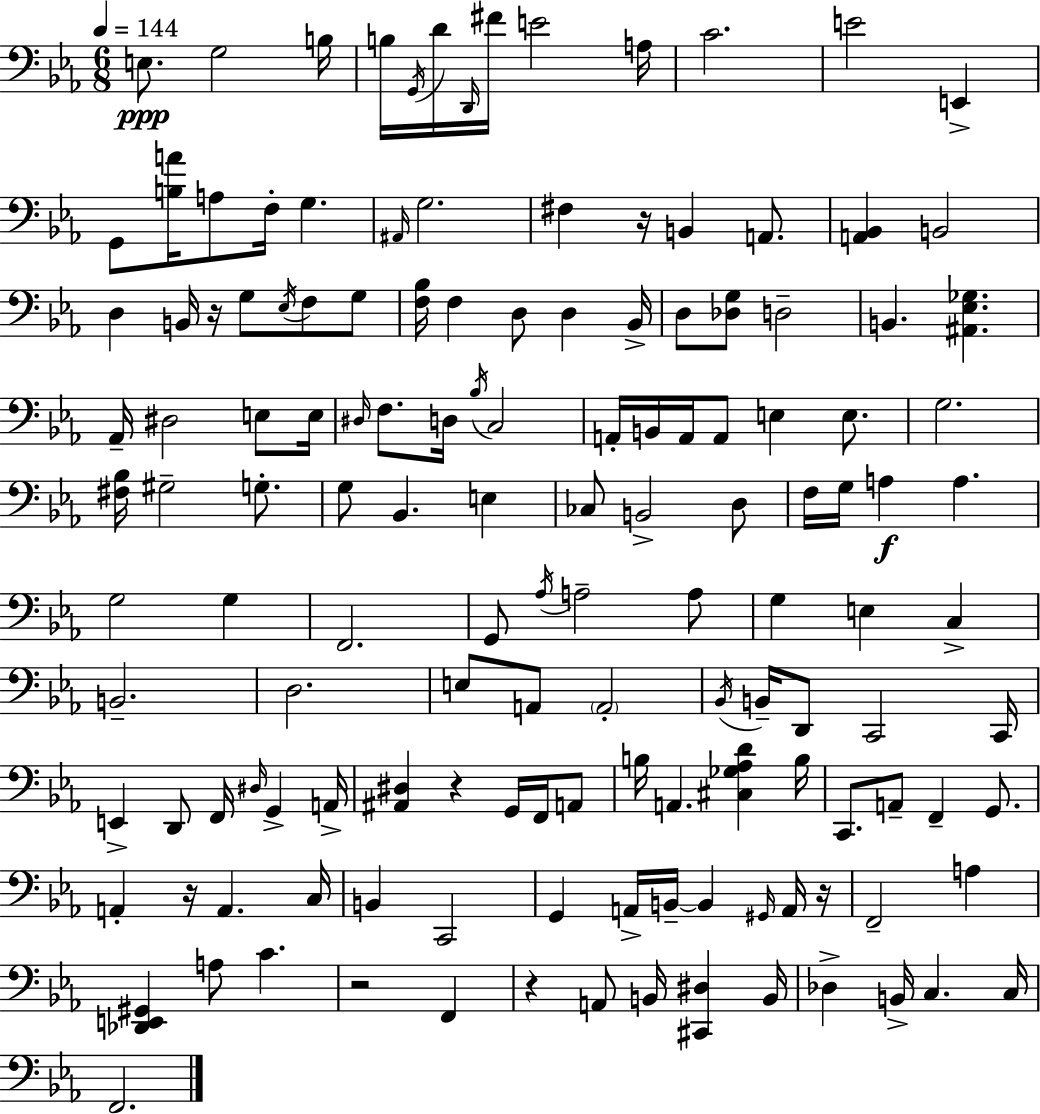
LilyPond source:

{
  \clef bass
  \numericTimeSignature
  \time 6/8
  \key c \minor
  \tempo 4 = 144
  e8.\ppp g2 b16 | b16 \acciaccatura { g,16 } d'16 \grace { d,16 } fis'16 e'2 a16 | c'2. | e'2 e,4-> | \break g,8 <b a'>16 a8 f16-. g4. | \grace { ais,16 } g2. | fis4 r16 b,4 a,8. | <a, bes,>4 b,2 | \break d4 b,16 r16 g8 \acciaccatura { ees16 } f8 g8 | <f bes>16 f4 d8 d4 bes,16-> | d8 <des g>8 d2-- | b,4. <ais, ees ges>4. | \break aes,16-- dis2 e8 e16 | \grace { dis16 } f8. d16 \acciaccatura { bes16 } c2 | a,16-. b,16 a,16 a,8 e4 e8. | g2. | \break <fis bes>16 gis2-- g8.-. | g8 bes,4. e4 | ces8 b,2-> d8 | f16 g16 a4\f a4. | \break g2 g4 | f,2. | g,8 \acciaccatura { aes16 } a2-- a8 | g4 e4 c4-> | \break b,2.-- | d2. | e8 a,8 \parenthesize a,2-. | \acciaccatura { bes,16 } b,16-- d,8 c,2 c,16 | \break e,4-> d,8 f,16 \grace { dis16 } g,4-> a,16-> | <ais, dis>4 r4 g,16 f,16 a,8 | b16 a,4. <cis ges aes d'>4 b16 | c,8. a,8-- f,4-- g,8. | \break a,4-. r16 a,4. c16 | b,4 c,2 | g,4 a,16-> b,16--~ b,4 \grace { gis,16 } a,16 r16 | f,2-- a4 | \break <des, e, gis,>4 a8 c'4. | r2 f,4 | r4 a,8 b,16 <cis, dis>4 b,16 | des4-> b,16-> c4. c16 | \break f,2. | \bar "|."
}